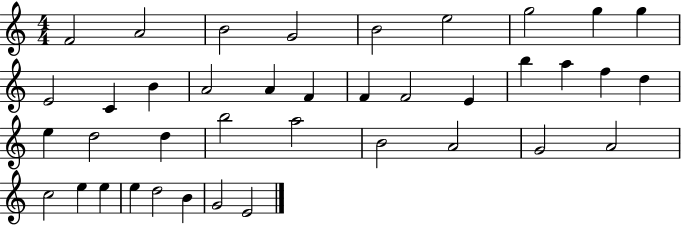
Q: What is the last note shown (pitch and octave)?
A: E4